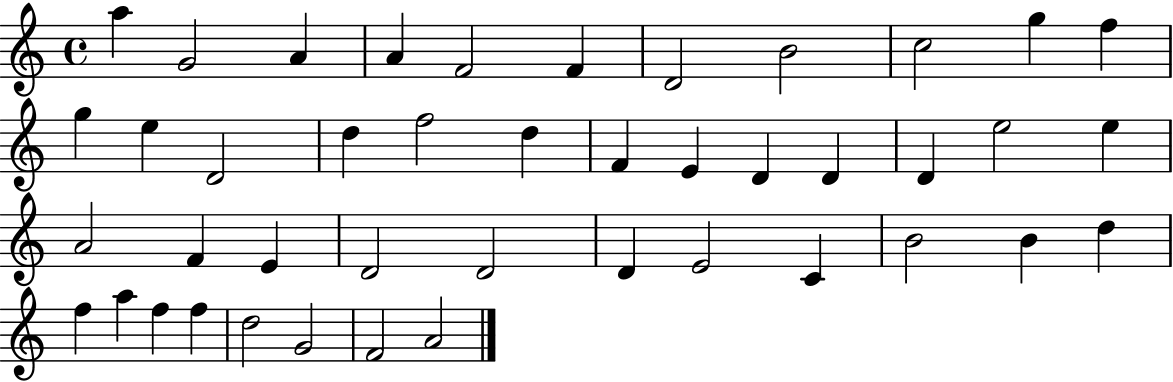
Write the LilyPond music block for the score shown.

{
  \clef treble
  \time 4/4
  \defaultTimeSignature
  \key c \major
  a''4 g'2 a'4 | a'4 f'2 f'4 | d'2 b'2 | c''2 g''4 f''4 | \break g''4 e''4 d'2 | d''4 f''2 d''4 | f'4 e'4 d'4 d'4 | d'4 e''2 e''4 | \break a'2 f'4 e'4 | d'2 d'2 | d'4 e'2 c'4 | b'2 b'4 d''4 | \break f''4 a''4 f''4 f''4 | d''2 g'2 | f'2 a'2 | \bar "|."
}